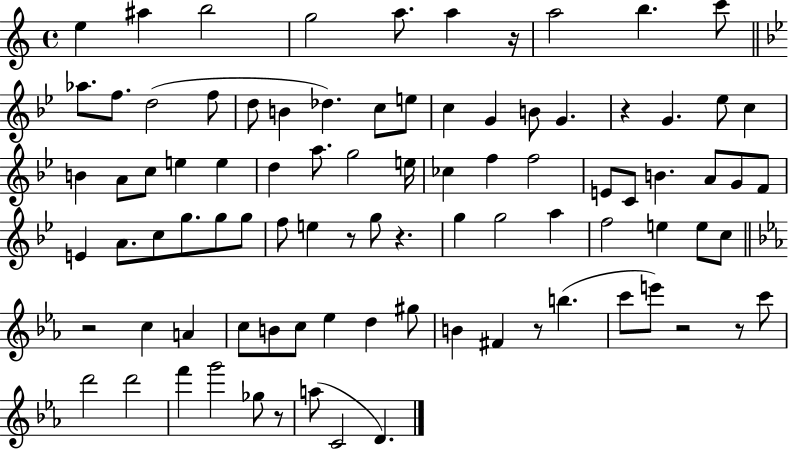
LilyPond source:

{
  \clef treble
  \time 4/4
  \defaultTimeSignature
  \key c \major
  e''4 ais''4 b''2 | g''2 a''8. a''4 r16 | a''2 b''4. c'''8 | \bar "||" \break \key g \minor aes''8. f''8. d''2( f''8 | d''8 b'4 des''4.) c''8 e''8 | c''4 g'4 b'8 g'4. | r4 g'4. ees''8 c''4 | \break b'4 a'8 c''8 e''4 e''4 | d''4 a''8. g''2 e''16 | ces''4 f''4 f''2 | e'8 c'8 b'4. a'8 g'8 f'8 | \break e'4 a'8. c''8 g''8. g''8 g''8 | f''8 e''4 r8 g''8 r4. | g''4 g''2 a''4 | f''2 e''4 e''8 c''8 | \break \bar "||" \break \key ees \major r2 c''4 a'4 | c''8 b'8 c''8 ees''4 d''4 gis''8 | b'4 fis'4 r8 b''4.( | c'''8 e'''8) r2 r8 c'''8 | \break d'''2 d'''2 | f'''4 g'''2 ges''8 r8 | a''8( c'2 d'4.) | \bar "|."
}